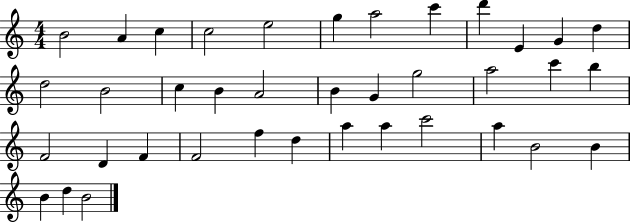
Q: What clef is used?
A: treble